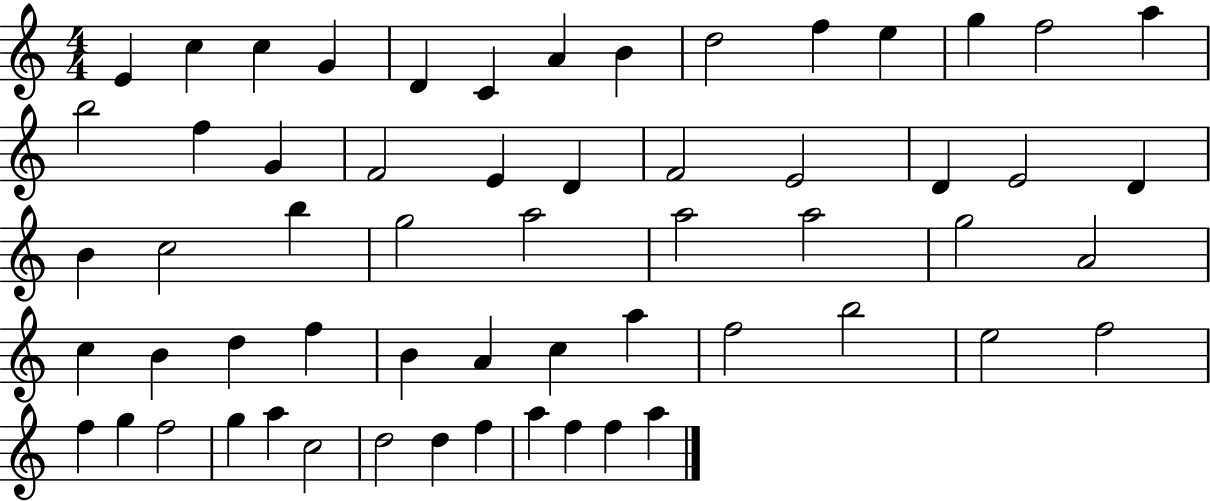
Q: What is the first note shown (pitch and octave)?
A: E4